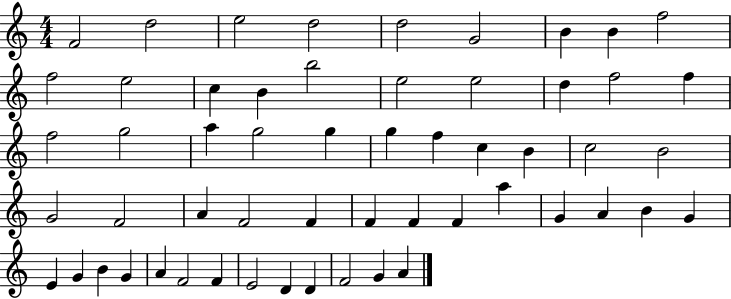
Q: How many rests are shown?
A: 0